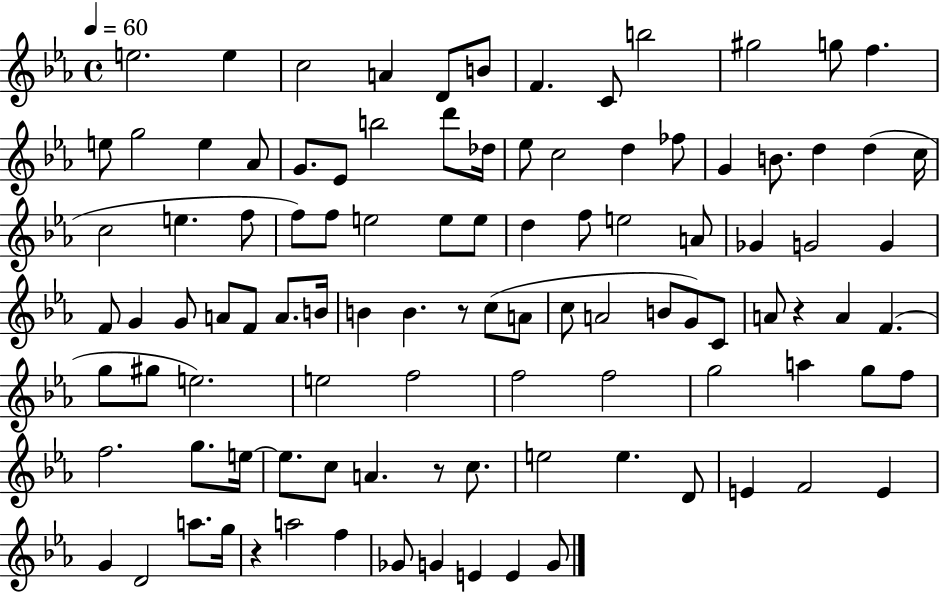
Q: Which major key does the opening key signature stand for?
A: Eb major